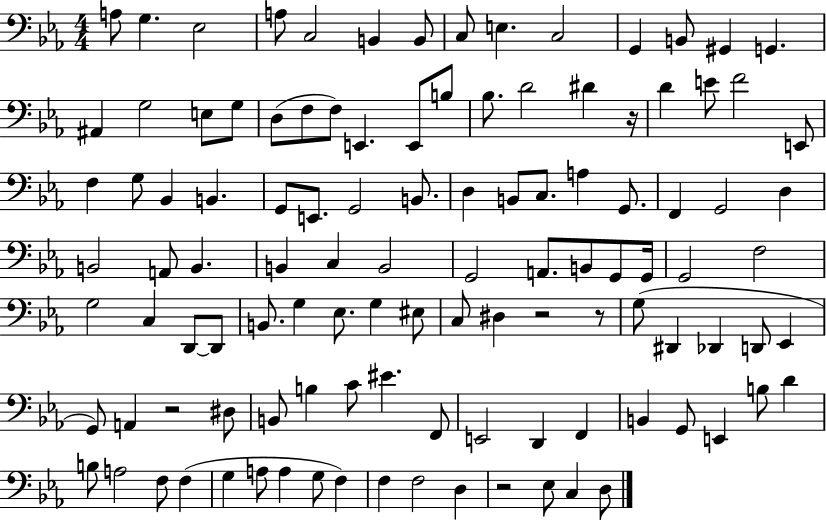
{
  \clef bass
  \numericTimeSignature
  \time 4/4
  \key ees \major
  a8 g4. ees2 | a8 c2 b,4 b,8 | c8 e4. c2 | g,4 b,8 gis,4 g,4. | \break ais,4 g2 e8 g8 | d8( f8 f8) e,4. e,8 b8 | bes8. d'2 dis'4 r16 | d'4 e'8 f'2 e,8 | \break f4 g8 bes,4 b,4. | g,8 e,8. g,2 b,8. | d4 b,8 c8. a4 g,8. | f,4 g,2 d4 | \break b,2 a,8 b,4. | b,4 c4 b,2 | g,2 a,8. b,8 g,8 g,16 | g,2 f2 | \break g2 c4 d,8~ d,8 | b,8. g4 ees8. g4 eis8 | c8 dis4 r2 r8 | g8( dis,4 des,4 d,8 ees,4 | \break g,8) a,4 r2 dis8 | b,8 b4 c'8 eis'4. f,8 | e,2 d,4 f,4 | b,4 g,8 e,4 b8 d'4 | \break b8 a2 f8 f4( | g4 a8 a4 g8 f4) | f4 f2 d4 | r2 ees8 c4 d8 | \break \bar "|."
}